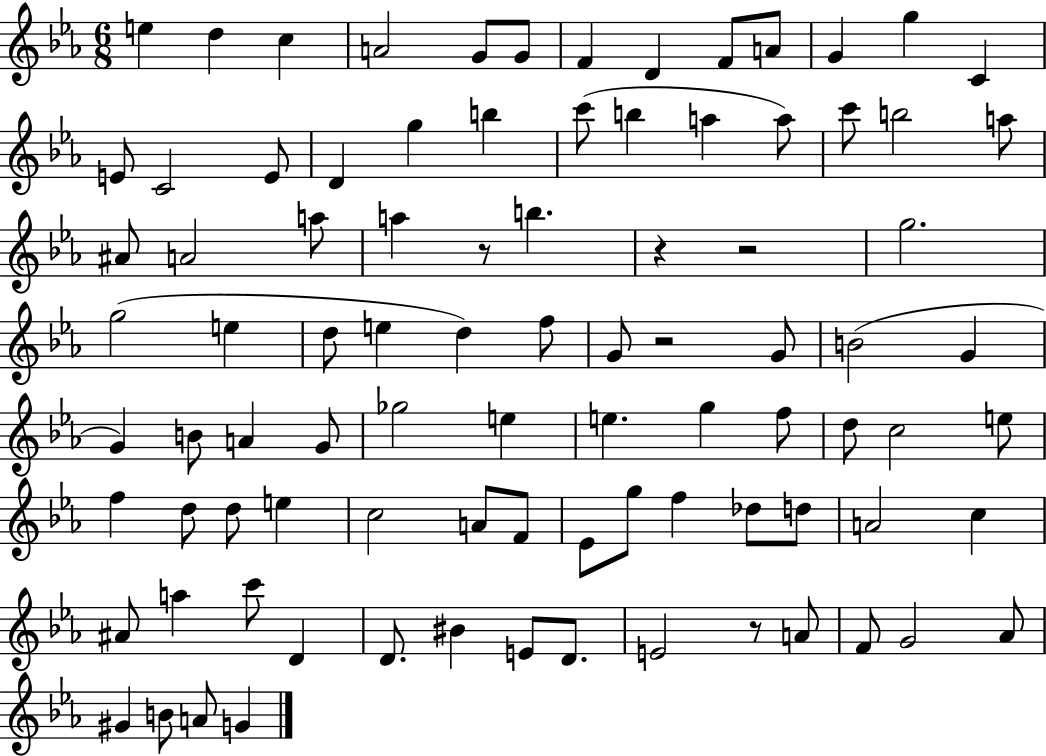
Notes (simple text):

E5/q D5/q C5/q A4/h G4/e G4/e F4/q D4/q F4/e A4/e G4/q G5/q C4/q E4/e C4/h E4/e D4/q G5/q B5/q C6/e B5/q A5/q A5/e C6/e B5/h A5/e A#4/e A4/h A5/e A5/q R/e B5/q. R/q R/h G5/h. G5/h E5/q D5/e E5/q D5/q F5/e G4/e R/h G4/e B4/h G4/q G4/q B4/e A4/q G4/e Gb5/h E5/q E5/q. G5/q F5/e D5/e C5/h E5/e F5/q D5/e D5/e E5/q C5/h A4/e F4/e Eb4/e G5/e F5/q Db5/e D5/e A4/h C5/q A#4/e A5/q C6/e D4/q D4/e. B#4/q E4/e D4/e. E4/h R/e A4/e F4/e G4/h Ab4/e G#4/q B4/e A4/e G4/q